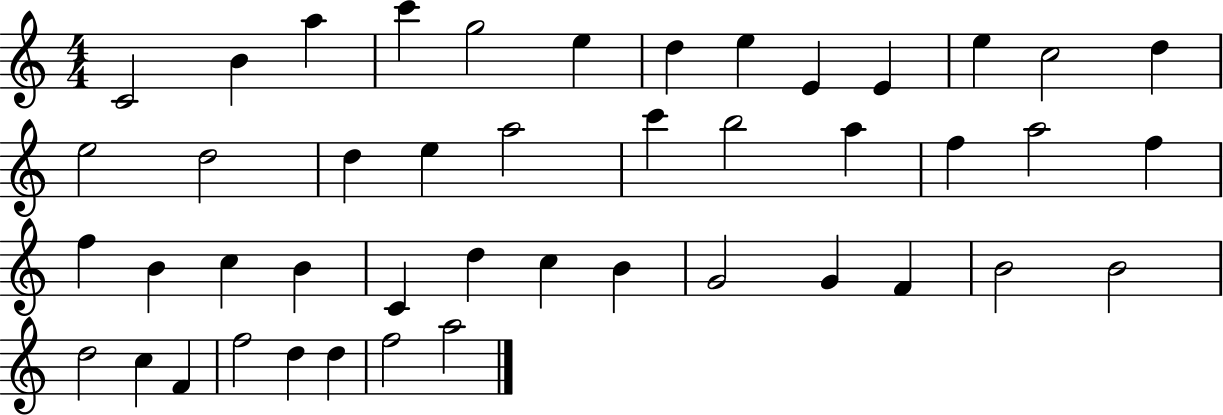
X:1
T:
M:4/4
L:1/8
K:C
C4 B2 a2 | c'2 g4 e2 | d2 e2 E2 E2 | e2 c4 d2 |
e4 d4 | d2 e2 a4 | c'2 b4 a2 | f2 a4 f2 |
f2 B2 c2 B2 | C2 d2 c2 B2 | G4 G2 F2 | B4 B4 |
d4 c2 F2 | f4 d2 d2 | f4 a4 |]